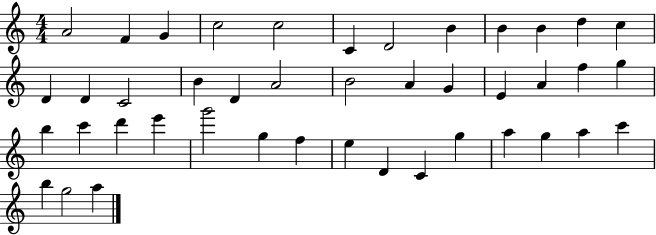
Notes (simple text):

A4/h F4/q G4/q C5/h C5/h C4/q D4/h B4/q B4/q B4/q D5/q C5/q D4/q D4/q C4/h B4/q D4/q A4/h B4/h A4/q G4/q E4/q A4/q F5/q G5/q B5/q C6/q D6/q E6/q G6/h G5/q F5/q E5/q D4/q C4/q G5/q A5/q G5/q A5/q C6/q B5/q G5/h A5/q